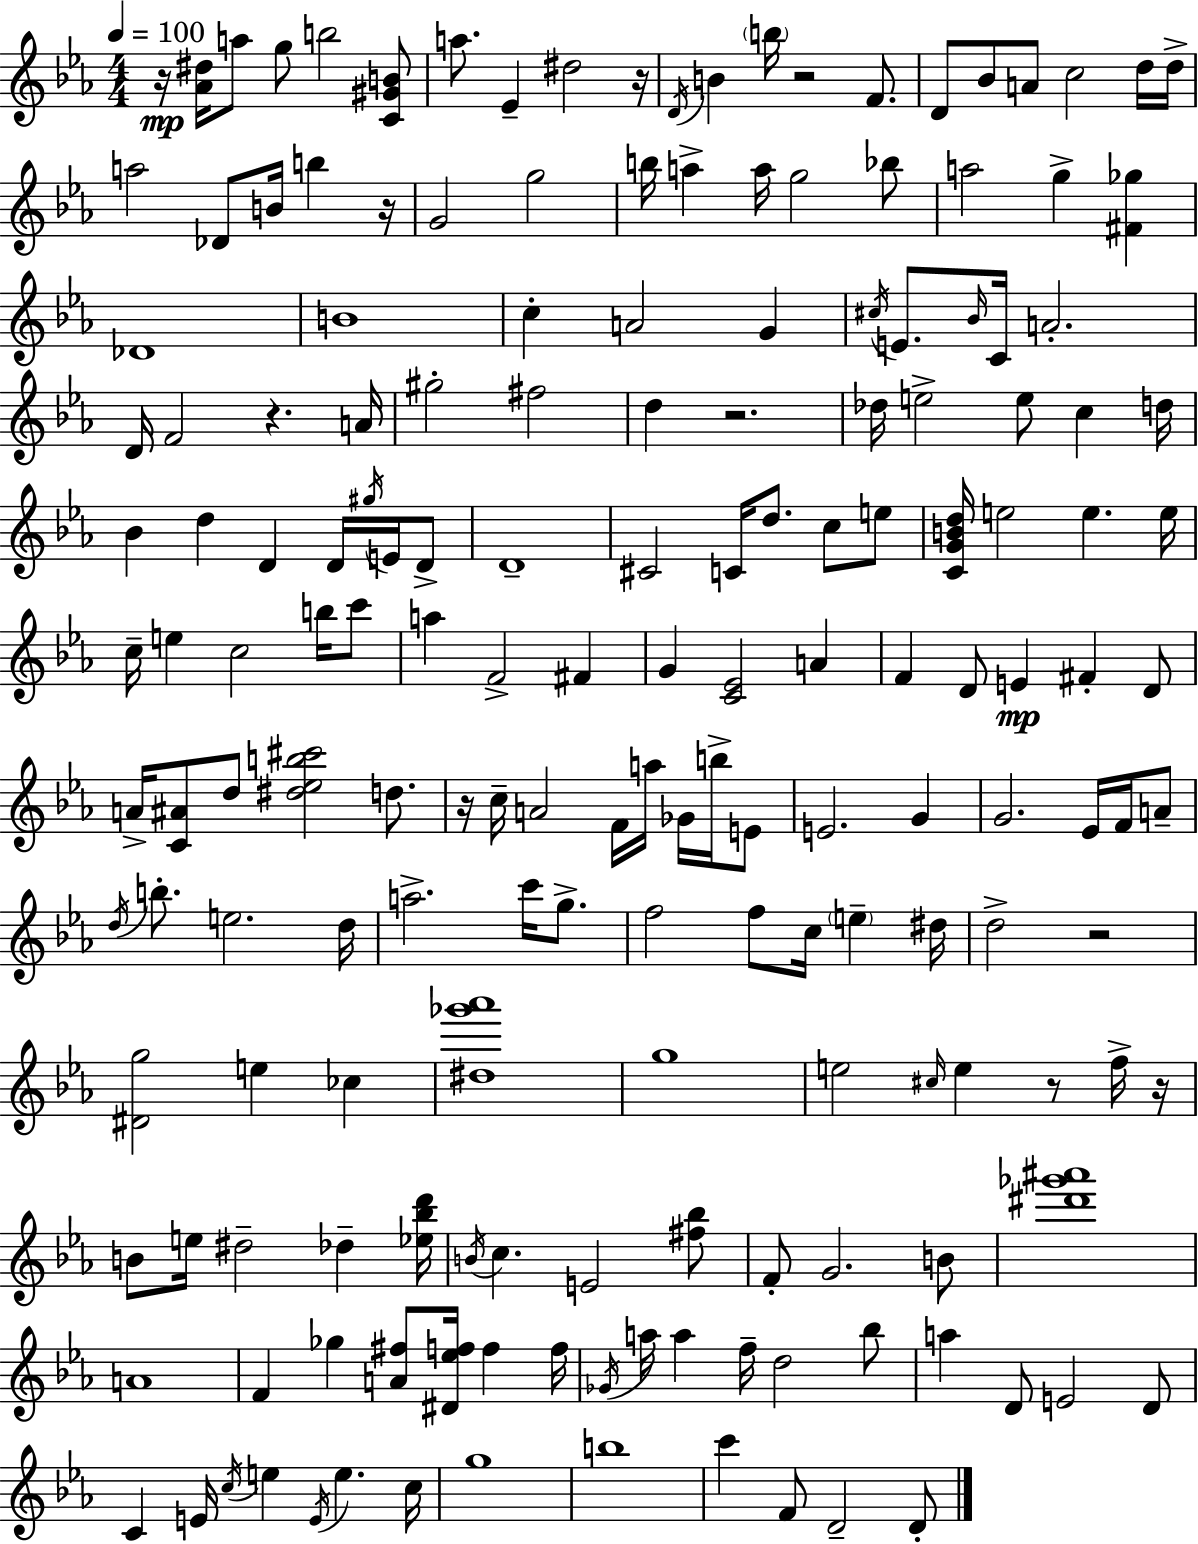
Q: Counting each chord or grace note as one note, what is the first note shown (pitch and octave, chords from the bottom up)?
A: [Ab4,D#5]